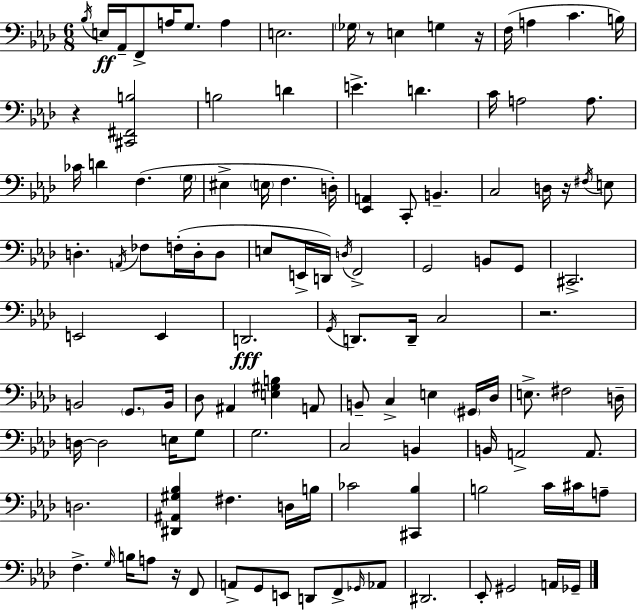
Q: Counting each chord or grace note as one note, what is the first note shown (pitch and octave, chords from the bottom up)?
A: Bb3